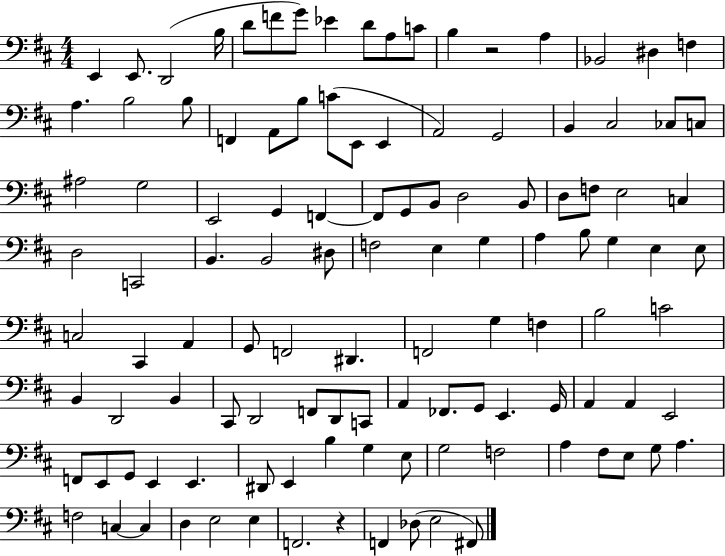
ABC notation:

X:1
T:
M:4/4
L:1/8
K:D clef=bass
E,,2 E,,3/2 (D,,4 B,/2 | D =F G) _E2 D A, =C | B,2 z4 A,2 | _B,,4 ^D,2 =F,2 |
A,3 B,4 B, | =F,,2 A,, B, (=C E,, E,,2 | A,,4) G,,4 | B,,2 C,4 _C, =C, |
^A,4 G,4 | E,,4 G,,2 =F,,2- | =F,, G,, B,, D,4 B,, | D, =F, E,4 =C,2 |
D,4 =C,,4 | B,,3 B,,4 ^D, | =F,4 E,2 G,2 | A,2 B, G,2 E,2 E, |
=C,4 ^C,,2 A,,2 | G,, =F,,4 ^D,,3 | =F,,4 G,2 =F,2 | B,4 =C4 |
B,,2 D,,4 B,,2 | C,, D,,4 =F,, D,, =C,, | A,,2 _F,,3/2 G,, E,,3 G,,/2 | A,,2 A,,2 E,,4 |
=F,, E,, G,, E,,2 E,,3 | ^D,, E,,2 B,2 G,2 E, | G,4 =F,4 | A,2 F, E, G, A,3 |
=F,4 =C,2- =C,2 | D,2 E,4 E,2 | =F,,6 z2 | =F,,2 (_D, E,4 ^F,,) |]